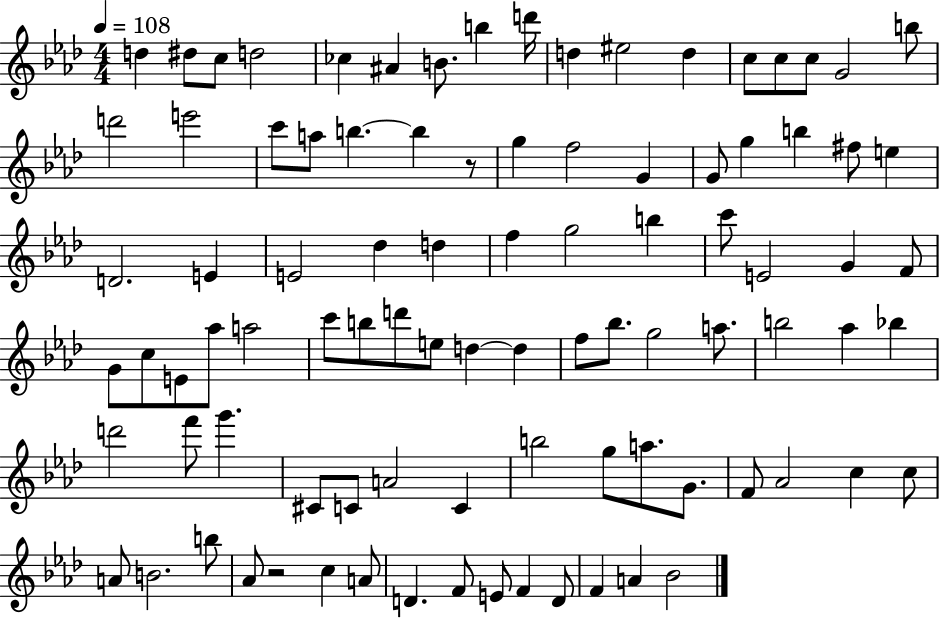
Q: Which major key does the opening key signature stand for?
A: Ab major